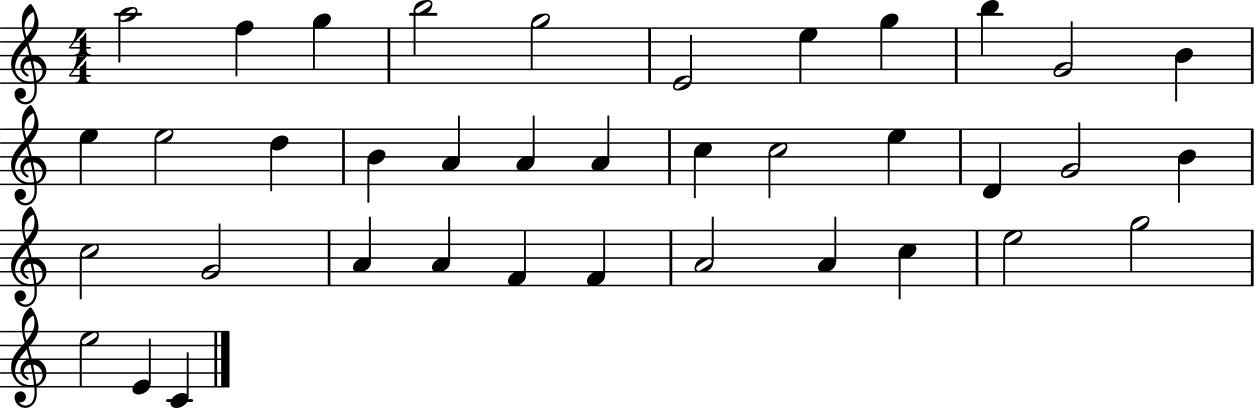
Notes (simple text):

A5/h F5/q G5/q B5/h G5/h E4/h E5/q G5/q B5/q G4/h B4/q E5/q E5/h D5/q B4/q A4/q A4/q A4/q C5/q C5/h E5/q D4/q G4/h B4/q C5/h G4/h A4/q A4/q F4/q F4/q A4/h A4/q C5/q E5/h G5/h E5/h E4/q C4/q